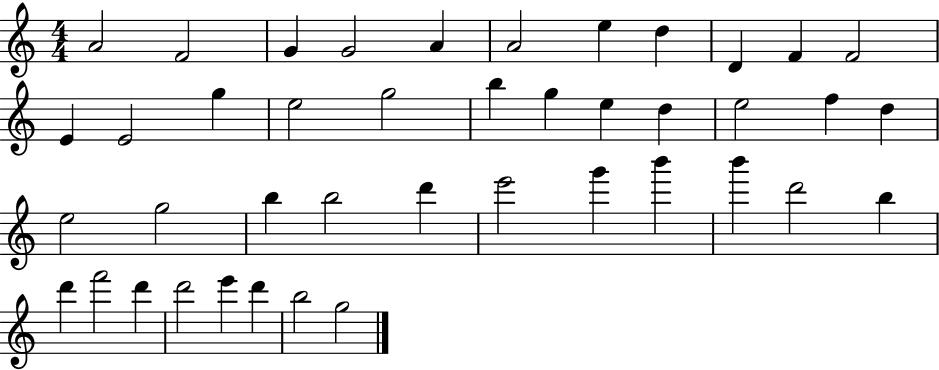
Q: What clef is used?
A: treble